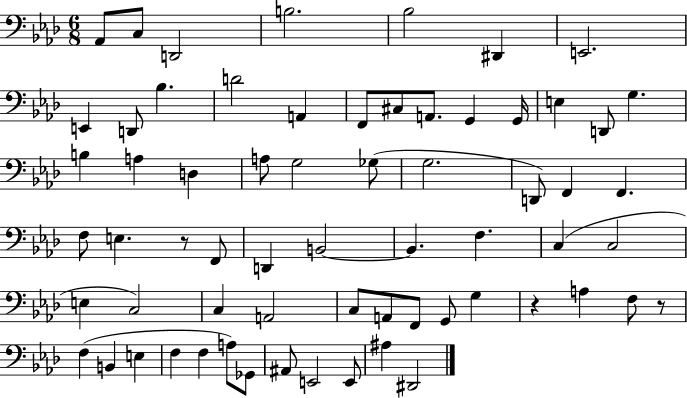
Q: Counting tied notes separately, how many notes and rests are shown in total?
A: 65